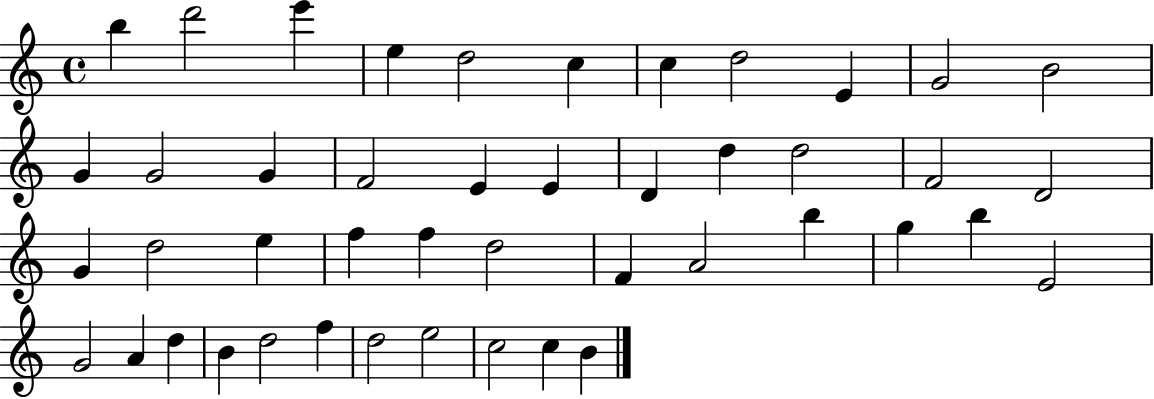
{
  \clef treble
  \time 4/4
  \defaultTimeSignature
  \key c \major
  b''4 d'''2 e'''4 | e''4 d''2 c''4 | c''4 d''2 e'4 | g'2 b'2 | \break g'4 g'2 g'4 | f'2 e'4 e'4 | d'4 d''4 d''2 | f'2 d'2 | \break g'4 d''2 e''4 | f''4 f''4 d''2 | f'4 a'2 b''4 | g''4 b''4 e'2 | \break g'2 a'4 d''4 | b'4 d''2 f''4 | d''2 e''2 | c''2 c''4 b'4 | \break \bar "|."
}